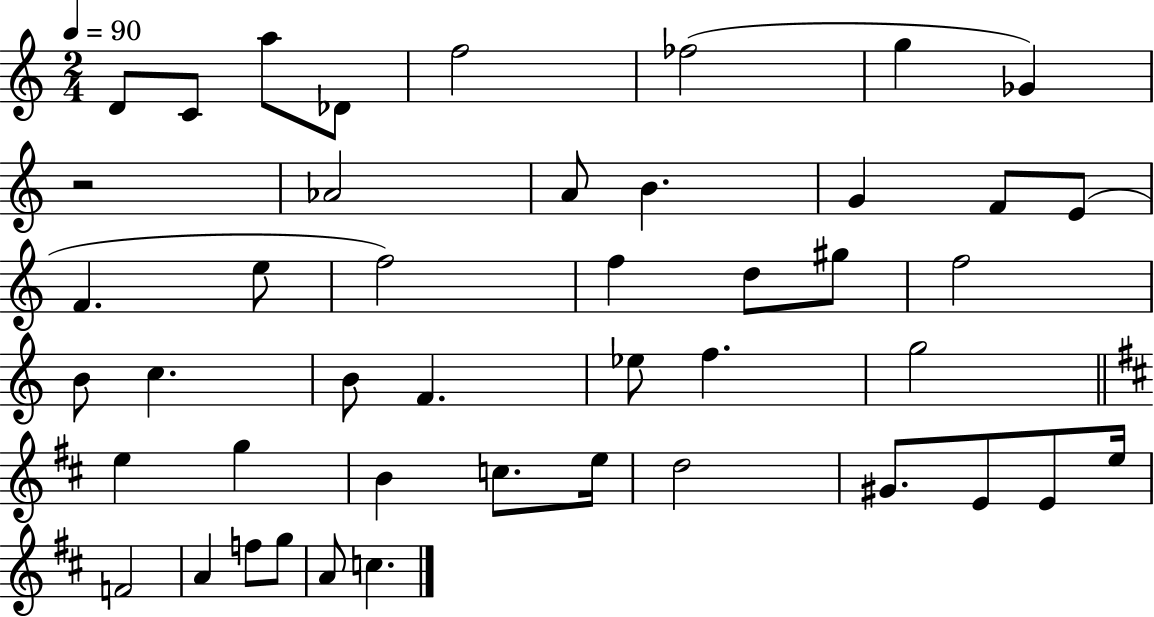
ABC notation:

X:1
T:
M:2/4
L:1/8
Q:1/4=90
K:C
D C a _D | f4 | (_f4 | g2 _G2) |
z4 | _A4 | A B3 | G2 F (E |
F3 e | f4) | f2 d ^g | f4 |
B c3 | B F3 | _e f3 | g4 ||
K:D
e2 g2 | B2 =c3/2 e/2 | d4 | ^G3/2 E E e/2 |
=F4 | A2 =f g | A =c3 |]